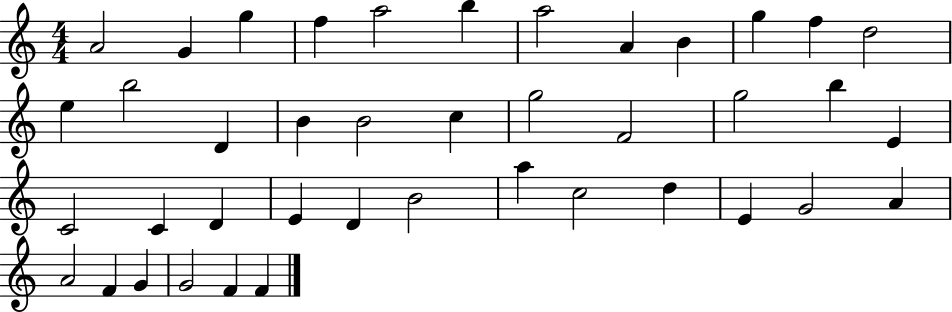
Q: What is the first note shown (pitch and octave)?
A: A4